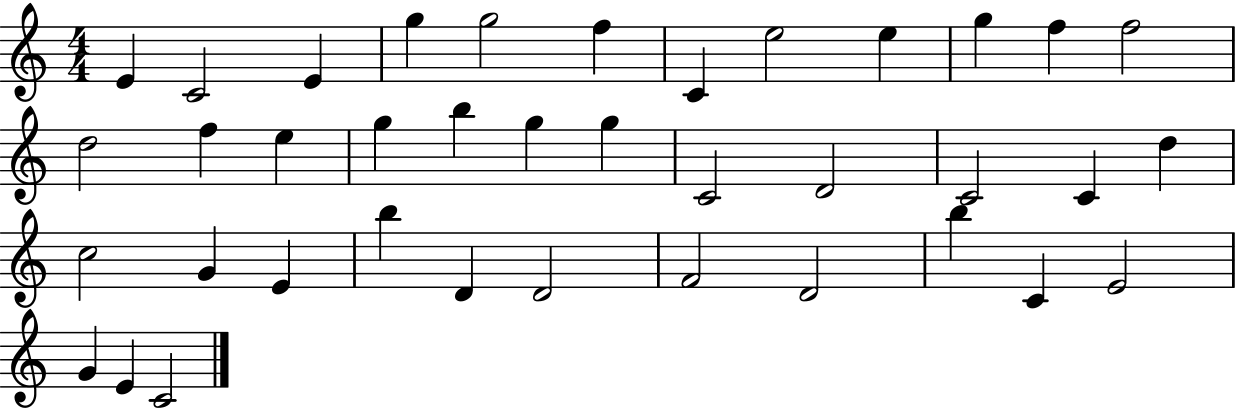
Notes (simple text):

E4/q C4/h E4/q G5/q G5/h F5/q C4/q E5/h E5/q G5/q F5/q F5/h D5/h F5/q E5/q G5/q B5/q G5/q G5/q C4/h D4/h C4/h C4/q D5/q C5/h G4/q E4/q B5/q D4/q D4/h F4/h D4/h B5/q C4/q E4/h G4/q E4/q C4/h